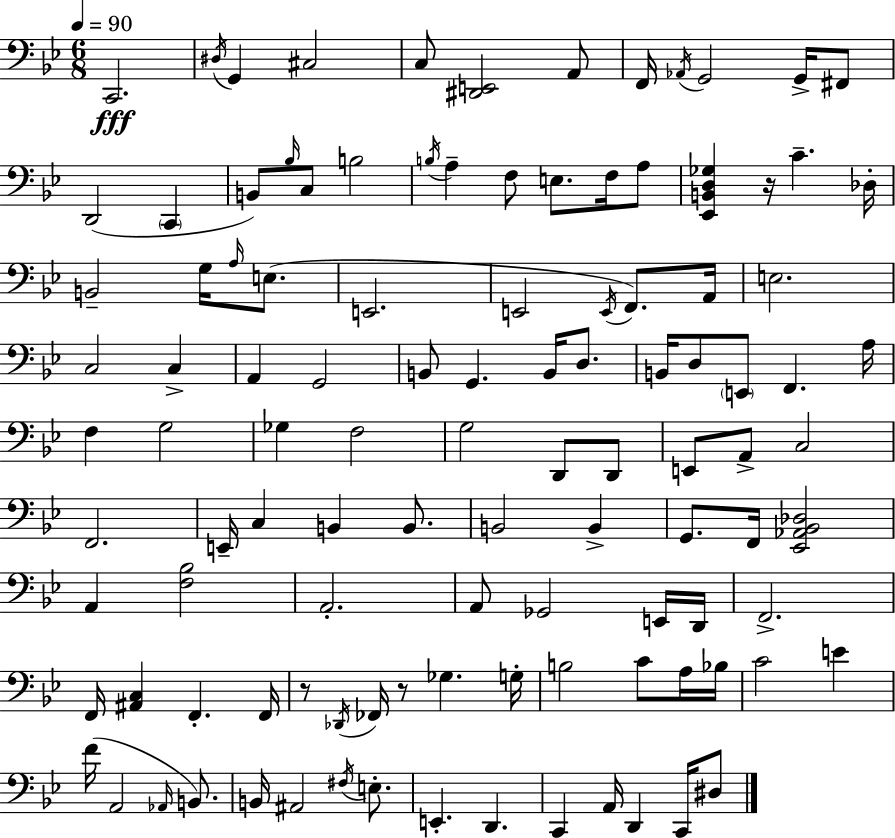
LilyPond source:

{
  \clef bass
  \numericTimeSignature
  \time 6/8
  \key bes \major
  \tempo 4 = 90
  c,2.\fff | \acciaccatura { dis16 } g,4 cis2 | c8 <dis, e,>2 a,8 | f,16 \acciaccatura { aes,16 } g,2 g,16-> fis,8 | \break d,2( \parenthesize c,4 | b,8) \grace { bes16 } c8 b2 | \acciaccatura { b16 } a4-- f8 e8. f16 a8 | <ees, b, d ges>4 r16 c'4.-- des16-. | \break b,2-- g16 \grace { a16 }( e8. | e,2. | e,2 \acciaccatura { e,16 } f,8.) a,16 | e2. | \break c2 c4-> | a,4 g,2 | b,8 g,4. b,16 d8. | b,16 d8 \parenthesize e,8 f,4. a16 | \break f4 g2 | ges4 f2 | g2 d,8 d,8 | e,8 a,8-> c2 | \break f,2. | e,16-- c4 b,4 b,8. | b,2 b,4-> | g,8. f,16 <ees, aes, bes, des>2 | \break a,4 <f bes>2 | a,2.-. | a,8 ges,2 e,16 d,16 | f,2.-> | \break f,16 <ais, c>4 f,4.-. f,16 | r8 \acciaccatura { des,16 } fes,16 r8 ges4. g16-. | b2 c'8 a16 bes16 | c'2 e'4 | \break f'16( a,2 \grace { aes,16 }) b,8. | b,16 ais,2 \acciaccatura { fis16 } e8.-. | e,4.-. d,4. | c,4 a,16 d,4 c,16 dis8 | \break \bar "|."
}